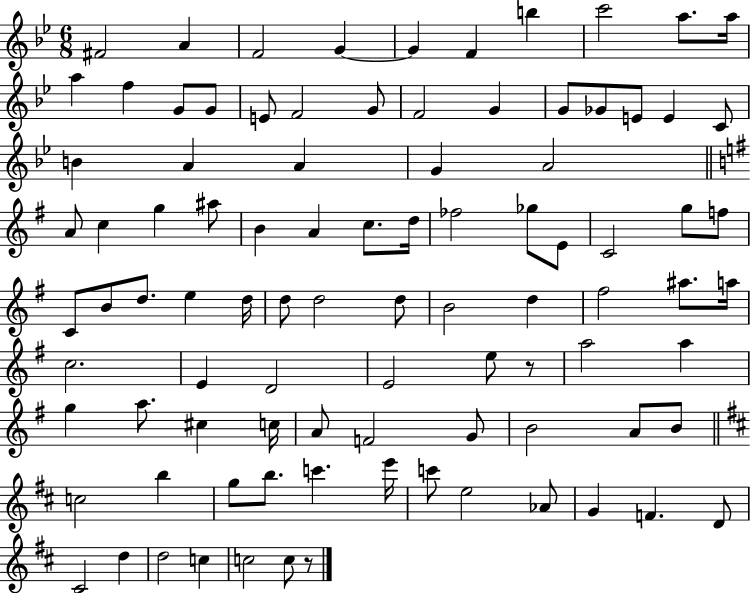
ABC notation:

X:1
T:
M:6/8
L:1/8
K:Bb
^F4 A2 | F4 G2- | G2 F2 =b2 | c'4 a3/2 a/2 |
a2 f2 G G | =E F4 G | F4 G2 | G _G =E =E2 C |
=B2 A2 A2 | G2 A4 ||
K:Em
A c2 g2 ^a | B2 A2 c3/2 d/2 | _f4 _g E | C4 g =f |
C B d3/2 e2 d/2 | d d4 d | B4 d2 | f4 ^a3/2 =a/2 |
c6 | E2 D4 | E4 e z | a4 a2 |
g2 a3/2 ^c2 =c/2 | A =F4 G | B4 A B ||
K:D
=c4 b2 | g b3/2 =c'3 e'/2 | =c' e4 _A | G2 =F3 D |
C4 d2 | d4 =c2 | =c4 =c z |]